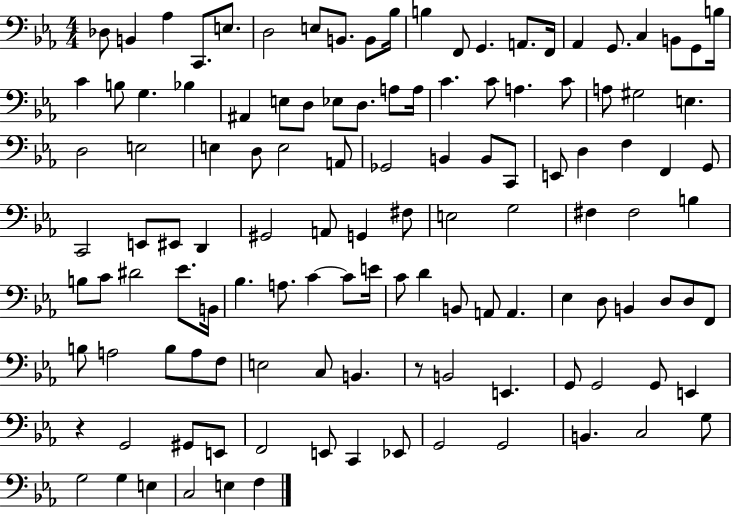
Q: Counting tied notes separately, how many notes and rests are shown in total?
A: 122